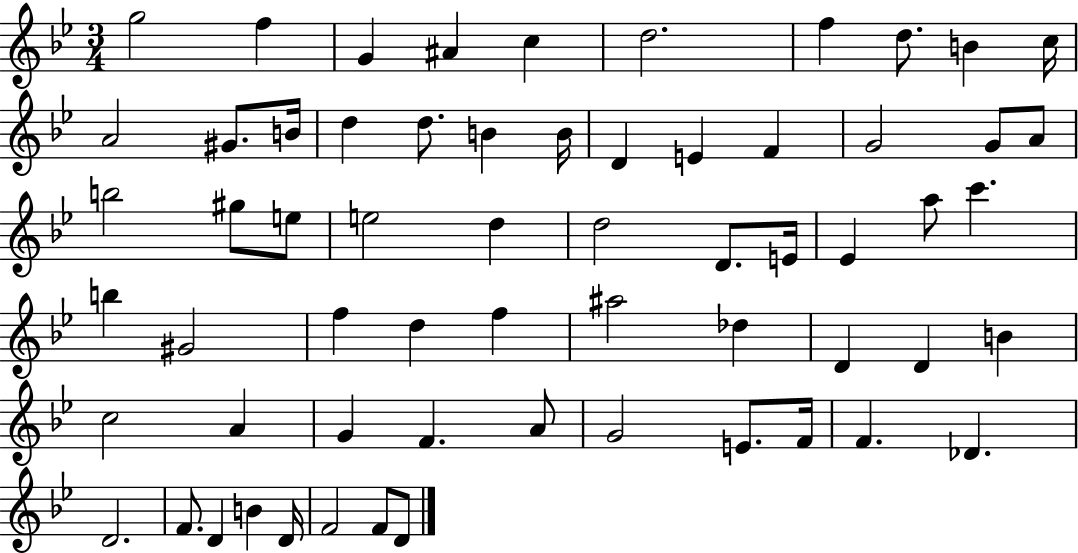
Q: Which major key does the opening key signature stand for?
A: Bb major